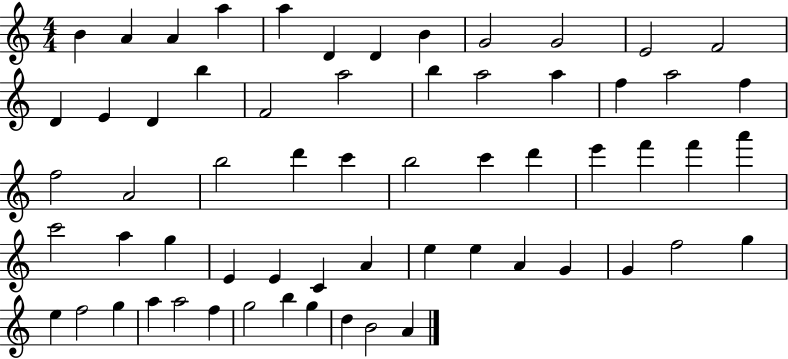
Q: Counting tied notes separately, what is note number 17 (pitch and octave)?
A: F4